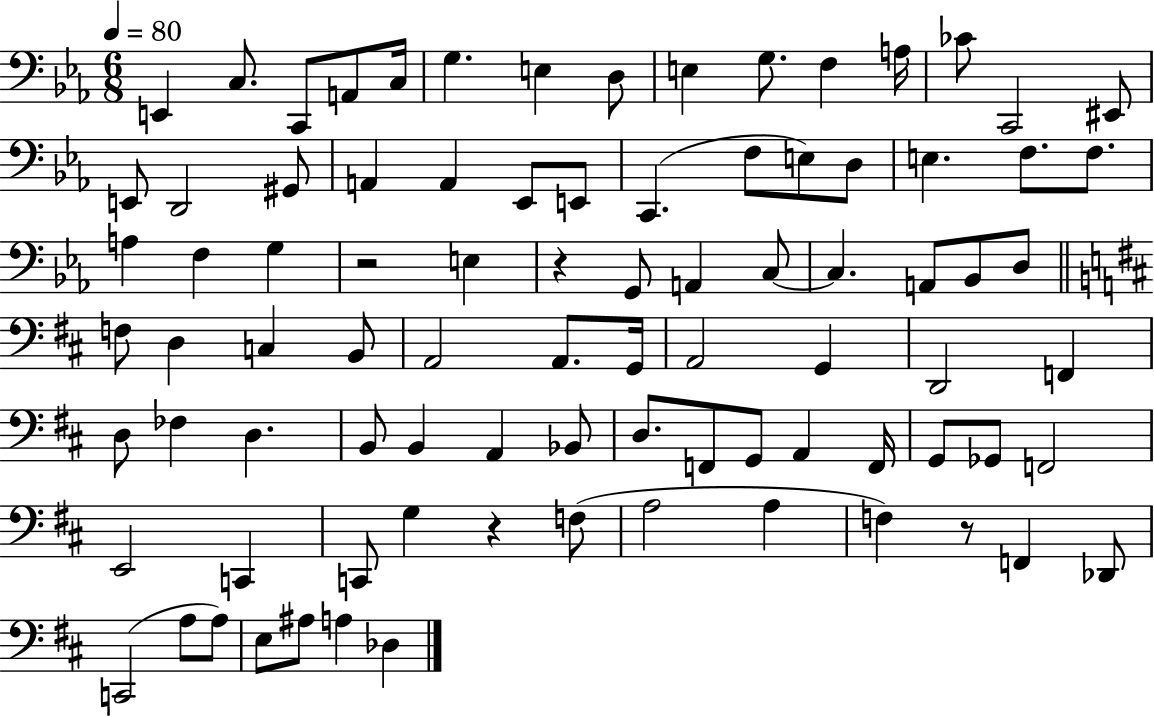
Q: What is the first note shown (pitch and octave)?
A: E2